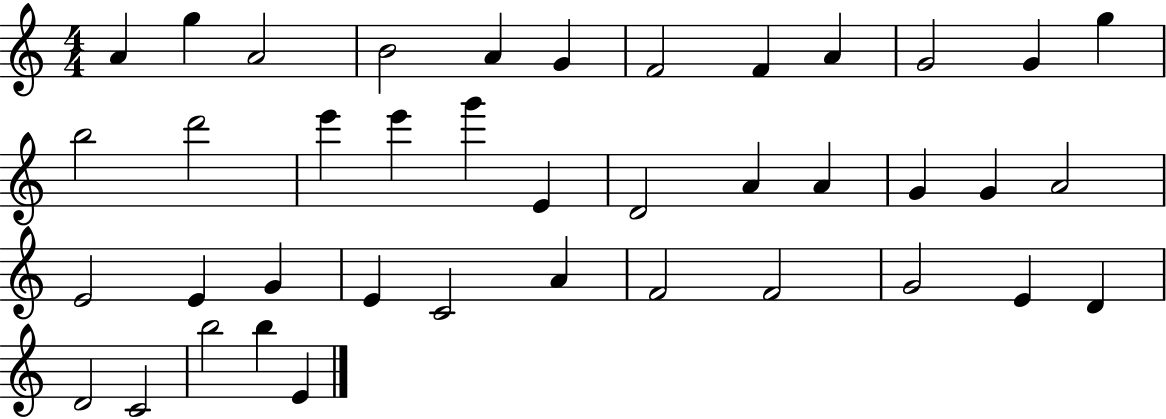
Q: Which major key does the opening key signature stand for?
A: C major